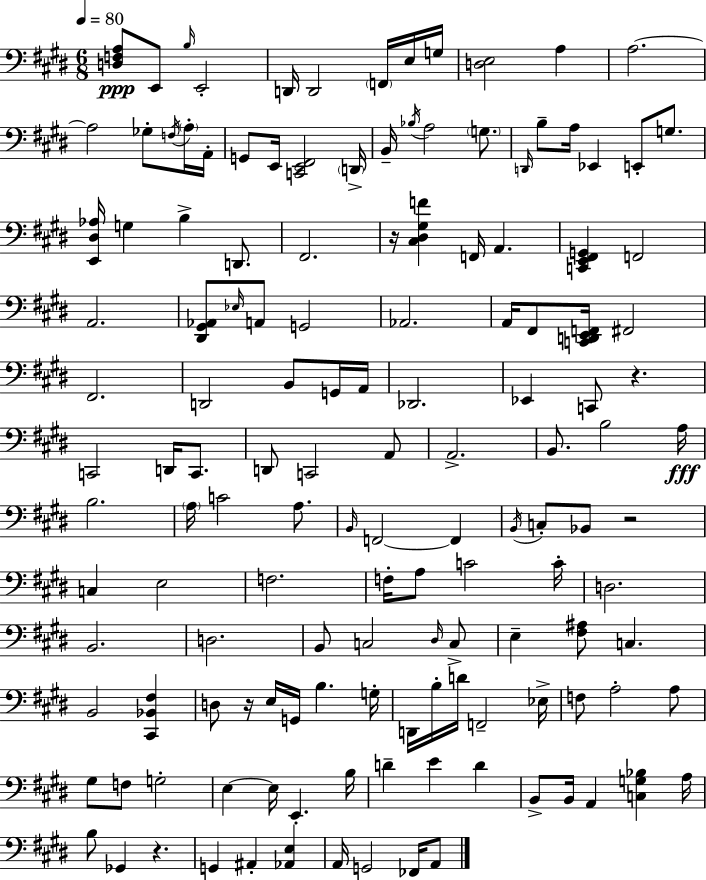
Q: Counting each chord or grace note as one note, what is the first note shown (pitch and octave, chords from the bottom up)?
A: [D3,F3,A3]